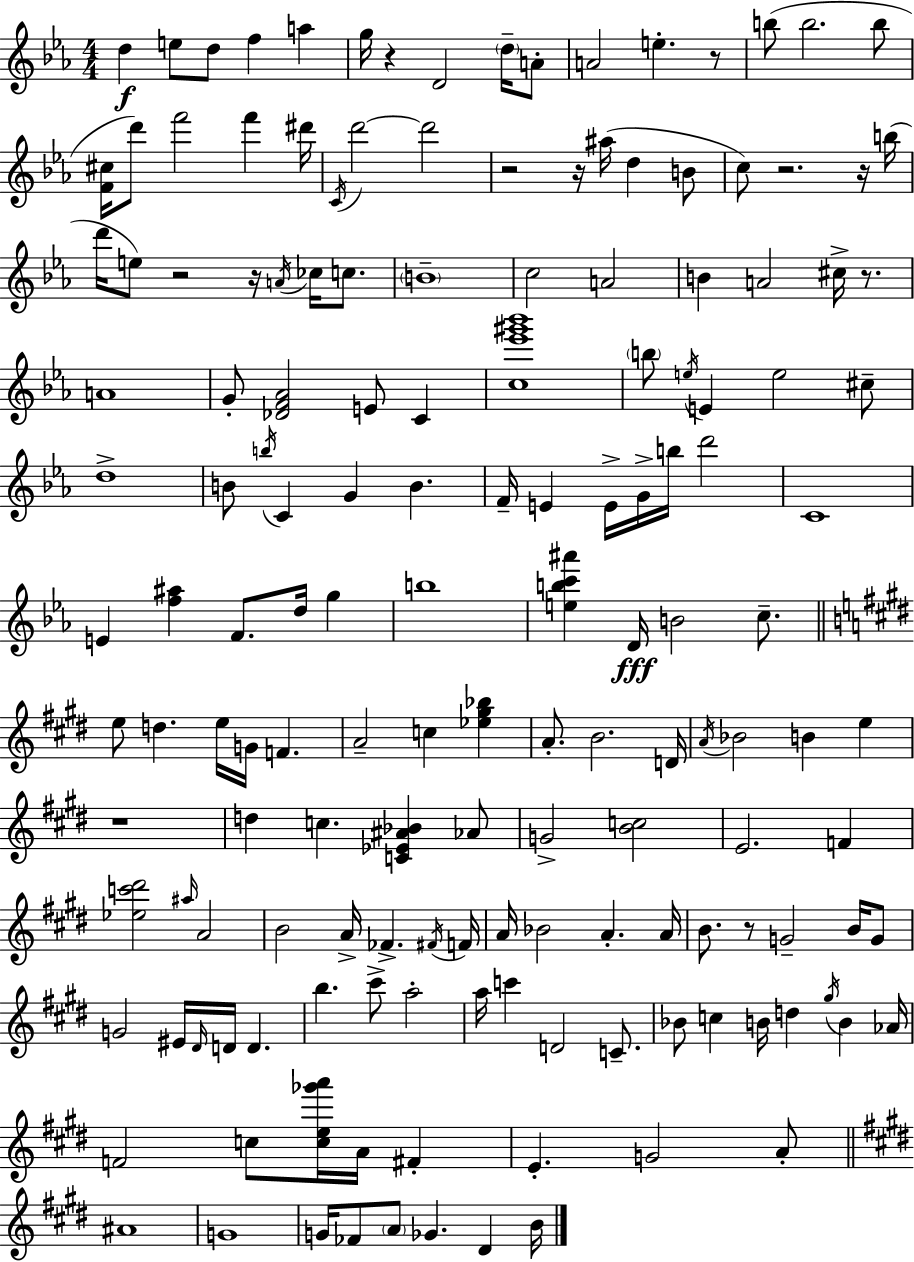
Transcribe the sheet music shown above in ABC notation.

X:1
T:
M:4/4
L:1/8
K:Eb
!f!d2 =e d f2 =a2 | g/2 z2 D4 !tenuto!d/2 .=A | =A4 .=e3 z | (=b =b6 =b |
[F^c]/2 d') f'4 f'2 ^d'/2 | {/C/2} d'4- d'4 | z4 z/2 (^a/2 d2 =B | c) z6 z/2 (=b/2 |
d'/2 =e) z4 z/2 {/=A/2} _c/2 =c3/2 | !tenuto!=B8 | c4 =A4 | =B2 =A4 !accent!^c/2 z3/2 |
=A8 | .G [_DFA]4 =E C2 | [ce'^g'b']8 | =b {/=e/2} =E2 =e4 !tenuto!^c |
!accent!d8 | =B {/=b/2} C2 G2 =B3 | !tenuto!F/2 =E2 !accent!=E/2 !accent!G/2 =b/2 d'4 | C8 |
=E2 [f^a]2 F3/2 d/2 g2 | =b8 | [=e=bc'^a']2 !fff!D/2 =B4 !tenuto!c3/2 ||
K:E
e =d3 e/2 =G/2 =F3 | !tenuto!A4 =c2 [_eg_b]2 | .A3/2 B6 =D/2 | {/A/2} _B4 =B2 e2 |
z8 | =d2 =c3 [=C_E^A_B]2 _A | !accent!=G4 [B=c]4 | E6 =F2 |
[_e=c'd']4 {^a/2} =A4 | B4 !accent!A/2 !accent!_F3 {/^F/2} =F/2 | A/2 _B4 .A3 A/2 | B3/2 z !tenuto!=G4 B/2 =G |
=G4 ^E/2 {D/2} =D/2 =D3 | b3 !accent!c' .a4 | a/2 =c'2 =D4 !tenuto!=C3/2 | _B =c2 =B/2 =d2 {/g/2} =B2 _A/2 |
=F4 =c [=ce_g'a']/2 A/2 .^F2 | .E3 =G4 .A ||
K:E
^A8 | =G8 | =G/2 _F A _G3 D2 B/2 |]